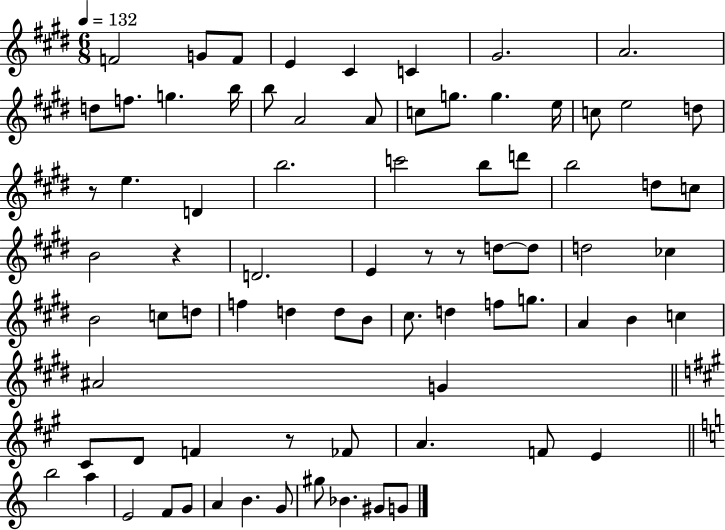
X:1
T:
M:6/8
L:1/8
Q:1/4=132
K:E
=F4 =G =F | E2 C2 =C2 | G6 | A6 |
=d =f3/2 =g3 b/2 | b A4 A | =c =g3/2 =g3 e/2 | =c e4 =d |
z e3 =D2 | b6 | =c'4 b =d' | b4 =d =c |
B4 z2 | =D6 | E2 z z =d- =d | =d4 _c2 |
B4 =c =d | =f2 =d2 =d B | c3/2 =d2 =f =g3/2 | A2 B2 =c2 |
^A4 =G2 ||
K:A
C D =F2 z _F | A3 =F E2 ||
K:C
b4 a2 | E4 F G | A2 B3 G | ^g _B3 ^G =G |]